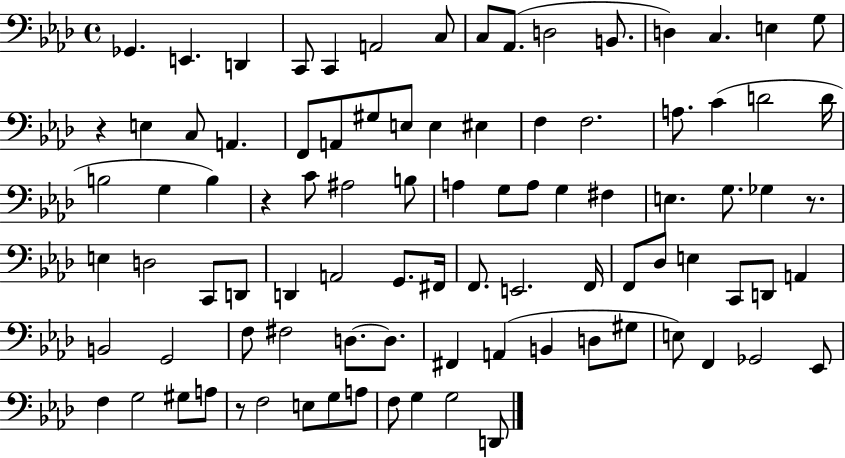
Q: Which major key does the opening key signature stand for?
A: Ab major